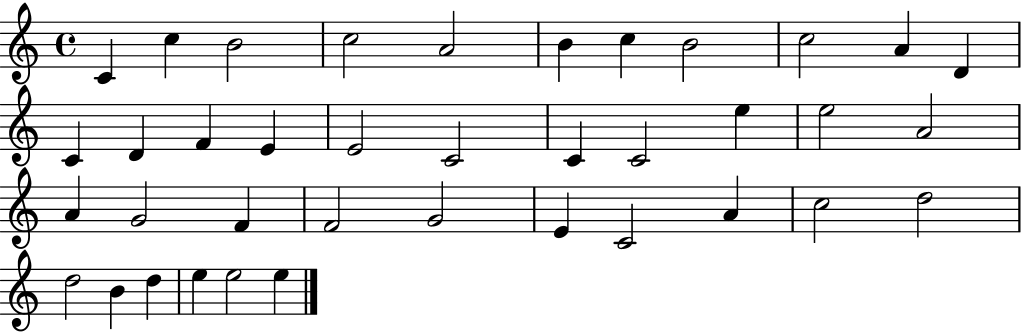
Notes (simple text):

C4/q C5/q B4/h C5/h A4/h B4/q C5/q B4/h C5/h A4/q D4/q C4/q D4/q F4/q E4/q E4/h C4/h C4/q C4/h E5/q E5/h A4/h A4/q G4/h F4/q F4/h G4/h E4/q C4/h A4/q C5/h D5/h D5/h B4/q D5/q E5/q E5/h E5/q